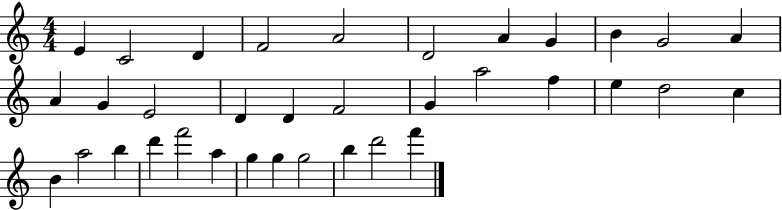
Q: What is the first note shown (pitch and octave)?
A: E4